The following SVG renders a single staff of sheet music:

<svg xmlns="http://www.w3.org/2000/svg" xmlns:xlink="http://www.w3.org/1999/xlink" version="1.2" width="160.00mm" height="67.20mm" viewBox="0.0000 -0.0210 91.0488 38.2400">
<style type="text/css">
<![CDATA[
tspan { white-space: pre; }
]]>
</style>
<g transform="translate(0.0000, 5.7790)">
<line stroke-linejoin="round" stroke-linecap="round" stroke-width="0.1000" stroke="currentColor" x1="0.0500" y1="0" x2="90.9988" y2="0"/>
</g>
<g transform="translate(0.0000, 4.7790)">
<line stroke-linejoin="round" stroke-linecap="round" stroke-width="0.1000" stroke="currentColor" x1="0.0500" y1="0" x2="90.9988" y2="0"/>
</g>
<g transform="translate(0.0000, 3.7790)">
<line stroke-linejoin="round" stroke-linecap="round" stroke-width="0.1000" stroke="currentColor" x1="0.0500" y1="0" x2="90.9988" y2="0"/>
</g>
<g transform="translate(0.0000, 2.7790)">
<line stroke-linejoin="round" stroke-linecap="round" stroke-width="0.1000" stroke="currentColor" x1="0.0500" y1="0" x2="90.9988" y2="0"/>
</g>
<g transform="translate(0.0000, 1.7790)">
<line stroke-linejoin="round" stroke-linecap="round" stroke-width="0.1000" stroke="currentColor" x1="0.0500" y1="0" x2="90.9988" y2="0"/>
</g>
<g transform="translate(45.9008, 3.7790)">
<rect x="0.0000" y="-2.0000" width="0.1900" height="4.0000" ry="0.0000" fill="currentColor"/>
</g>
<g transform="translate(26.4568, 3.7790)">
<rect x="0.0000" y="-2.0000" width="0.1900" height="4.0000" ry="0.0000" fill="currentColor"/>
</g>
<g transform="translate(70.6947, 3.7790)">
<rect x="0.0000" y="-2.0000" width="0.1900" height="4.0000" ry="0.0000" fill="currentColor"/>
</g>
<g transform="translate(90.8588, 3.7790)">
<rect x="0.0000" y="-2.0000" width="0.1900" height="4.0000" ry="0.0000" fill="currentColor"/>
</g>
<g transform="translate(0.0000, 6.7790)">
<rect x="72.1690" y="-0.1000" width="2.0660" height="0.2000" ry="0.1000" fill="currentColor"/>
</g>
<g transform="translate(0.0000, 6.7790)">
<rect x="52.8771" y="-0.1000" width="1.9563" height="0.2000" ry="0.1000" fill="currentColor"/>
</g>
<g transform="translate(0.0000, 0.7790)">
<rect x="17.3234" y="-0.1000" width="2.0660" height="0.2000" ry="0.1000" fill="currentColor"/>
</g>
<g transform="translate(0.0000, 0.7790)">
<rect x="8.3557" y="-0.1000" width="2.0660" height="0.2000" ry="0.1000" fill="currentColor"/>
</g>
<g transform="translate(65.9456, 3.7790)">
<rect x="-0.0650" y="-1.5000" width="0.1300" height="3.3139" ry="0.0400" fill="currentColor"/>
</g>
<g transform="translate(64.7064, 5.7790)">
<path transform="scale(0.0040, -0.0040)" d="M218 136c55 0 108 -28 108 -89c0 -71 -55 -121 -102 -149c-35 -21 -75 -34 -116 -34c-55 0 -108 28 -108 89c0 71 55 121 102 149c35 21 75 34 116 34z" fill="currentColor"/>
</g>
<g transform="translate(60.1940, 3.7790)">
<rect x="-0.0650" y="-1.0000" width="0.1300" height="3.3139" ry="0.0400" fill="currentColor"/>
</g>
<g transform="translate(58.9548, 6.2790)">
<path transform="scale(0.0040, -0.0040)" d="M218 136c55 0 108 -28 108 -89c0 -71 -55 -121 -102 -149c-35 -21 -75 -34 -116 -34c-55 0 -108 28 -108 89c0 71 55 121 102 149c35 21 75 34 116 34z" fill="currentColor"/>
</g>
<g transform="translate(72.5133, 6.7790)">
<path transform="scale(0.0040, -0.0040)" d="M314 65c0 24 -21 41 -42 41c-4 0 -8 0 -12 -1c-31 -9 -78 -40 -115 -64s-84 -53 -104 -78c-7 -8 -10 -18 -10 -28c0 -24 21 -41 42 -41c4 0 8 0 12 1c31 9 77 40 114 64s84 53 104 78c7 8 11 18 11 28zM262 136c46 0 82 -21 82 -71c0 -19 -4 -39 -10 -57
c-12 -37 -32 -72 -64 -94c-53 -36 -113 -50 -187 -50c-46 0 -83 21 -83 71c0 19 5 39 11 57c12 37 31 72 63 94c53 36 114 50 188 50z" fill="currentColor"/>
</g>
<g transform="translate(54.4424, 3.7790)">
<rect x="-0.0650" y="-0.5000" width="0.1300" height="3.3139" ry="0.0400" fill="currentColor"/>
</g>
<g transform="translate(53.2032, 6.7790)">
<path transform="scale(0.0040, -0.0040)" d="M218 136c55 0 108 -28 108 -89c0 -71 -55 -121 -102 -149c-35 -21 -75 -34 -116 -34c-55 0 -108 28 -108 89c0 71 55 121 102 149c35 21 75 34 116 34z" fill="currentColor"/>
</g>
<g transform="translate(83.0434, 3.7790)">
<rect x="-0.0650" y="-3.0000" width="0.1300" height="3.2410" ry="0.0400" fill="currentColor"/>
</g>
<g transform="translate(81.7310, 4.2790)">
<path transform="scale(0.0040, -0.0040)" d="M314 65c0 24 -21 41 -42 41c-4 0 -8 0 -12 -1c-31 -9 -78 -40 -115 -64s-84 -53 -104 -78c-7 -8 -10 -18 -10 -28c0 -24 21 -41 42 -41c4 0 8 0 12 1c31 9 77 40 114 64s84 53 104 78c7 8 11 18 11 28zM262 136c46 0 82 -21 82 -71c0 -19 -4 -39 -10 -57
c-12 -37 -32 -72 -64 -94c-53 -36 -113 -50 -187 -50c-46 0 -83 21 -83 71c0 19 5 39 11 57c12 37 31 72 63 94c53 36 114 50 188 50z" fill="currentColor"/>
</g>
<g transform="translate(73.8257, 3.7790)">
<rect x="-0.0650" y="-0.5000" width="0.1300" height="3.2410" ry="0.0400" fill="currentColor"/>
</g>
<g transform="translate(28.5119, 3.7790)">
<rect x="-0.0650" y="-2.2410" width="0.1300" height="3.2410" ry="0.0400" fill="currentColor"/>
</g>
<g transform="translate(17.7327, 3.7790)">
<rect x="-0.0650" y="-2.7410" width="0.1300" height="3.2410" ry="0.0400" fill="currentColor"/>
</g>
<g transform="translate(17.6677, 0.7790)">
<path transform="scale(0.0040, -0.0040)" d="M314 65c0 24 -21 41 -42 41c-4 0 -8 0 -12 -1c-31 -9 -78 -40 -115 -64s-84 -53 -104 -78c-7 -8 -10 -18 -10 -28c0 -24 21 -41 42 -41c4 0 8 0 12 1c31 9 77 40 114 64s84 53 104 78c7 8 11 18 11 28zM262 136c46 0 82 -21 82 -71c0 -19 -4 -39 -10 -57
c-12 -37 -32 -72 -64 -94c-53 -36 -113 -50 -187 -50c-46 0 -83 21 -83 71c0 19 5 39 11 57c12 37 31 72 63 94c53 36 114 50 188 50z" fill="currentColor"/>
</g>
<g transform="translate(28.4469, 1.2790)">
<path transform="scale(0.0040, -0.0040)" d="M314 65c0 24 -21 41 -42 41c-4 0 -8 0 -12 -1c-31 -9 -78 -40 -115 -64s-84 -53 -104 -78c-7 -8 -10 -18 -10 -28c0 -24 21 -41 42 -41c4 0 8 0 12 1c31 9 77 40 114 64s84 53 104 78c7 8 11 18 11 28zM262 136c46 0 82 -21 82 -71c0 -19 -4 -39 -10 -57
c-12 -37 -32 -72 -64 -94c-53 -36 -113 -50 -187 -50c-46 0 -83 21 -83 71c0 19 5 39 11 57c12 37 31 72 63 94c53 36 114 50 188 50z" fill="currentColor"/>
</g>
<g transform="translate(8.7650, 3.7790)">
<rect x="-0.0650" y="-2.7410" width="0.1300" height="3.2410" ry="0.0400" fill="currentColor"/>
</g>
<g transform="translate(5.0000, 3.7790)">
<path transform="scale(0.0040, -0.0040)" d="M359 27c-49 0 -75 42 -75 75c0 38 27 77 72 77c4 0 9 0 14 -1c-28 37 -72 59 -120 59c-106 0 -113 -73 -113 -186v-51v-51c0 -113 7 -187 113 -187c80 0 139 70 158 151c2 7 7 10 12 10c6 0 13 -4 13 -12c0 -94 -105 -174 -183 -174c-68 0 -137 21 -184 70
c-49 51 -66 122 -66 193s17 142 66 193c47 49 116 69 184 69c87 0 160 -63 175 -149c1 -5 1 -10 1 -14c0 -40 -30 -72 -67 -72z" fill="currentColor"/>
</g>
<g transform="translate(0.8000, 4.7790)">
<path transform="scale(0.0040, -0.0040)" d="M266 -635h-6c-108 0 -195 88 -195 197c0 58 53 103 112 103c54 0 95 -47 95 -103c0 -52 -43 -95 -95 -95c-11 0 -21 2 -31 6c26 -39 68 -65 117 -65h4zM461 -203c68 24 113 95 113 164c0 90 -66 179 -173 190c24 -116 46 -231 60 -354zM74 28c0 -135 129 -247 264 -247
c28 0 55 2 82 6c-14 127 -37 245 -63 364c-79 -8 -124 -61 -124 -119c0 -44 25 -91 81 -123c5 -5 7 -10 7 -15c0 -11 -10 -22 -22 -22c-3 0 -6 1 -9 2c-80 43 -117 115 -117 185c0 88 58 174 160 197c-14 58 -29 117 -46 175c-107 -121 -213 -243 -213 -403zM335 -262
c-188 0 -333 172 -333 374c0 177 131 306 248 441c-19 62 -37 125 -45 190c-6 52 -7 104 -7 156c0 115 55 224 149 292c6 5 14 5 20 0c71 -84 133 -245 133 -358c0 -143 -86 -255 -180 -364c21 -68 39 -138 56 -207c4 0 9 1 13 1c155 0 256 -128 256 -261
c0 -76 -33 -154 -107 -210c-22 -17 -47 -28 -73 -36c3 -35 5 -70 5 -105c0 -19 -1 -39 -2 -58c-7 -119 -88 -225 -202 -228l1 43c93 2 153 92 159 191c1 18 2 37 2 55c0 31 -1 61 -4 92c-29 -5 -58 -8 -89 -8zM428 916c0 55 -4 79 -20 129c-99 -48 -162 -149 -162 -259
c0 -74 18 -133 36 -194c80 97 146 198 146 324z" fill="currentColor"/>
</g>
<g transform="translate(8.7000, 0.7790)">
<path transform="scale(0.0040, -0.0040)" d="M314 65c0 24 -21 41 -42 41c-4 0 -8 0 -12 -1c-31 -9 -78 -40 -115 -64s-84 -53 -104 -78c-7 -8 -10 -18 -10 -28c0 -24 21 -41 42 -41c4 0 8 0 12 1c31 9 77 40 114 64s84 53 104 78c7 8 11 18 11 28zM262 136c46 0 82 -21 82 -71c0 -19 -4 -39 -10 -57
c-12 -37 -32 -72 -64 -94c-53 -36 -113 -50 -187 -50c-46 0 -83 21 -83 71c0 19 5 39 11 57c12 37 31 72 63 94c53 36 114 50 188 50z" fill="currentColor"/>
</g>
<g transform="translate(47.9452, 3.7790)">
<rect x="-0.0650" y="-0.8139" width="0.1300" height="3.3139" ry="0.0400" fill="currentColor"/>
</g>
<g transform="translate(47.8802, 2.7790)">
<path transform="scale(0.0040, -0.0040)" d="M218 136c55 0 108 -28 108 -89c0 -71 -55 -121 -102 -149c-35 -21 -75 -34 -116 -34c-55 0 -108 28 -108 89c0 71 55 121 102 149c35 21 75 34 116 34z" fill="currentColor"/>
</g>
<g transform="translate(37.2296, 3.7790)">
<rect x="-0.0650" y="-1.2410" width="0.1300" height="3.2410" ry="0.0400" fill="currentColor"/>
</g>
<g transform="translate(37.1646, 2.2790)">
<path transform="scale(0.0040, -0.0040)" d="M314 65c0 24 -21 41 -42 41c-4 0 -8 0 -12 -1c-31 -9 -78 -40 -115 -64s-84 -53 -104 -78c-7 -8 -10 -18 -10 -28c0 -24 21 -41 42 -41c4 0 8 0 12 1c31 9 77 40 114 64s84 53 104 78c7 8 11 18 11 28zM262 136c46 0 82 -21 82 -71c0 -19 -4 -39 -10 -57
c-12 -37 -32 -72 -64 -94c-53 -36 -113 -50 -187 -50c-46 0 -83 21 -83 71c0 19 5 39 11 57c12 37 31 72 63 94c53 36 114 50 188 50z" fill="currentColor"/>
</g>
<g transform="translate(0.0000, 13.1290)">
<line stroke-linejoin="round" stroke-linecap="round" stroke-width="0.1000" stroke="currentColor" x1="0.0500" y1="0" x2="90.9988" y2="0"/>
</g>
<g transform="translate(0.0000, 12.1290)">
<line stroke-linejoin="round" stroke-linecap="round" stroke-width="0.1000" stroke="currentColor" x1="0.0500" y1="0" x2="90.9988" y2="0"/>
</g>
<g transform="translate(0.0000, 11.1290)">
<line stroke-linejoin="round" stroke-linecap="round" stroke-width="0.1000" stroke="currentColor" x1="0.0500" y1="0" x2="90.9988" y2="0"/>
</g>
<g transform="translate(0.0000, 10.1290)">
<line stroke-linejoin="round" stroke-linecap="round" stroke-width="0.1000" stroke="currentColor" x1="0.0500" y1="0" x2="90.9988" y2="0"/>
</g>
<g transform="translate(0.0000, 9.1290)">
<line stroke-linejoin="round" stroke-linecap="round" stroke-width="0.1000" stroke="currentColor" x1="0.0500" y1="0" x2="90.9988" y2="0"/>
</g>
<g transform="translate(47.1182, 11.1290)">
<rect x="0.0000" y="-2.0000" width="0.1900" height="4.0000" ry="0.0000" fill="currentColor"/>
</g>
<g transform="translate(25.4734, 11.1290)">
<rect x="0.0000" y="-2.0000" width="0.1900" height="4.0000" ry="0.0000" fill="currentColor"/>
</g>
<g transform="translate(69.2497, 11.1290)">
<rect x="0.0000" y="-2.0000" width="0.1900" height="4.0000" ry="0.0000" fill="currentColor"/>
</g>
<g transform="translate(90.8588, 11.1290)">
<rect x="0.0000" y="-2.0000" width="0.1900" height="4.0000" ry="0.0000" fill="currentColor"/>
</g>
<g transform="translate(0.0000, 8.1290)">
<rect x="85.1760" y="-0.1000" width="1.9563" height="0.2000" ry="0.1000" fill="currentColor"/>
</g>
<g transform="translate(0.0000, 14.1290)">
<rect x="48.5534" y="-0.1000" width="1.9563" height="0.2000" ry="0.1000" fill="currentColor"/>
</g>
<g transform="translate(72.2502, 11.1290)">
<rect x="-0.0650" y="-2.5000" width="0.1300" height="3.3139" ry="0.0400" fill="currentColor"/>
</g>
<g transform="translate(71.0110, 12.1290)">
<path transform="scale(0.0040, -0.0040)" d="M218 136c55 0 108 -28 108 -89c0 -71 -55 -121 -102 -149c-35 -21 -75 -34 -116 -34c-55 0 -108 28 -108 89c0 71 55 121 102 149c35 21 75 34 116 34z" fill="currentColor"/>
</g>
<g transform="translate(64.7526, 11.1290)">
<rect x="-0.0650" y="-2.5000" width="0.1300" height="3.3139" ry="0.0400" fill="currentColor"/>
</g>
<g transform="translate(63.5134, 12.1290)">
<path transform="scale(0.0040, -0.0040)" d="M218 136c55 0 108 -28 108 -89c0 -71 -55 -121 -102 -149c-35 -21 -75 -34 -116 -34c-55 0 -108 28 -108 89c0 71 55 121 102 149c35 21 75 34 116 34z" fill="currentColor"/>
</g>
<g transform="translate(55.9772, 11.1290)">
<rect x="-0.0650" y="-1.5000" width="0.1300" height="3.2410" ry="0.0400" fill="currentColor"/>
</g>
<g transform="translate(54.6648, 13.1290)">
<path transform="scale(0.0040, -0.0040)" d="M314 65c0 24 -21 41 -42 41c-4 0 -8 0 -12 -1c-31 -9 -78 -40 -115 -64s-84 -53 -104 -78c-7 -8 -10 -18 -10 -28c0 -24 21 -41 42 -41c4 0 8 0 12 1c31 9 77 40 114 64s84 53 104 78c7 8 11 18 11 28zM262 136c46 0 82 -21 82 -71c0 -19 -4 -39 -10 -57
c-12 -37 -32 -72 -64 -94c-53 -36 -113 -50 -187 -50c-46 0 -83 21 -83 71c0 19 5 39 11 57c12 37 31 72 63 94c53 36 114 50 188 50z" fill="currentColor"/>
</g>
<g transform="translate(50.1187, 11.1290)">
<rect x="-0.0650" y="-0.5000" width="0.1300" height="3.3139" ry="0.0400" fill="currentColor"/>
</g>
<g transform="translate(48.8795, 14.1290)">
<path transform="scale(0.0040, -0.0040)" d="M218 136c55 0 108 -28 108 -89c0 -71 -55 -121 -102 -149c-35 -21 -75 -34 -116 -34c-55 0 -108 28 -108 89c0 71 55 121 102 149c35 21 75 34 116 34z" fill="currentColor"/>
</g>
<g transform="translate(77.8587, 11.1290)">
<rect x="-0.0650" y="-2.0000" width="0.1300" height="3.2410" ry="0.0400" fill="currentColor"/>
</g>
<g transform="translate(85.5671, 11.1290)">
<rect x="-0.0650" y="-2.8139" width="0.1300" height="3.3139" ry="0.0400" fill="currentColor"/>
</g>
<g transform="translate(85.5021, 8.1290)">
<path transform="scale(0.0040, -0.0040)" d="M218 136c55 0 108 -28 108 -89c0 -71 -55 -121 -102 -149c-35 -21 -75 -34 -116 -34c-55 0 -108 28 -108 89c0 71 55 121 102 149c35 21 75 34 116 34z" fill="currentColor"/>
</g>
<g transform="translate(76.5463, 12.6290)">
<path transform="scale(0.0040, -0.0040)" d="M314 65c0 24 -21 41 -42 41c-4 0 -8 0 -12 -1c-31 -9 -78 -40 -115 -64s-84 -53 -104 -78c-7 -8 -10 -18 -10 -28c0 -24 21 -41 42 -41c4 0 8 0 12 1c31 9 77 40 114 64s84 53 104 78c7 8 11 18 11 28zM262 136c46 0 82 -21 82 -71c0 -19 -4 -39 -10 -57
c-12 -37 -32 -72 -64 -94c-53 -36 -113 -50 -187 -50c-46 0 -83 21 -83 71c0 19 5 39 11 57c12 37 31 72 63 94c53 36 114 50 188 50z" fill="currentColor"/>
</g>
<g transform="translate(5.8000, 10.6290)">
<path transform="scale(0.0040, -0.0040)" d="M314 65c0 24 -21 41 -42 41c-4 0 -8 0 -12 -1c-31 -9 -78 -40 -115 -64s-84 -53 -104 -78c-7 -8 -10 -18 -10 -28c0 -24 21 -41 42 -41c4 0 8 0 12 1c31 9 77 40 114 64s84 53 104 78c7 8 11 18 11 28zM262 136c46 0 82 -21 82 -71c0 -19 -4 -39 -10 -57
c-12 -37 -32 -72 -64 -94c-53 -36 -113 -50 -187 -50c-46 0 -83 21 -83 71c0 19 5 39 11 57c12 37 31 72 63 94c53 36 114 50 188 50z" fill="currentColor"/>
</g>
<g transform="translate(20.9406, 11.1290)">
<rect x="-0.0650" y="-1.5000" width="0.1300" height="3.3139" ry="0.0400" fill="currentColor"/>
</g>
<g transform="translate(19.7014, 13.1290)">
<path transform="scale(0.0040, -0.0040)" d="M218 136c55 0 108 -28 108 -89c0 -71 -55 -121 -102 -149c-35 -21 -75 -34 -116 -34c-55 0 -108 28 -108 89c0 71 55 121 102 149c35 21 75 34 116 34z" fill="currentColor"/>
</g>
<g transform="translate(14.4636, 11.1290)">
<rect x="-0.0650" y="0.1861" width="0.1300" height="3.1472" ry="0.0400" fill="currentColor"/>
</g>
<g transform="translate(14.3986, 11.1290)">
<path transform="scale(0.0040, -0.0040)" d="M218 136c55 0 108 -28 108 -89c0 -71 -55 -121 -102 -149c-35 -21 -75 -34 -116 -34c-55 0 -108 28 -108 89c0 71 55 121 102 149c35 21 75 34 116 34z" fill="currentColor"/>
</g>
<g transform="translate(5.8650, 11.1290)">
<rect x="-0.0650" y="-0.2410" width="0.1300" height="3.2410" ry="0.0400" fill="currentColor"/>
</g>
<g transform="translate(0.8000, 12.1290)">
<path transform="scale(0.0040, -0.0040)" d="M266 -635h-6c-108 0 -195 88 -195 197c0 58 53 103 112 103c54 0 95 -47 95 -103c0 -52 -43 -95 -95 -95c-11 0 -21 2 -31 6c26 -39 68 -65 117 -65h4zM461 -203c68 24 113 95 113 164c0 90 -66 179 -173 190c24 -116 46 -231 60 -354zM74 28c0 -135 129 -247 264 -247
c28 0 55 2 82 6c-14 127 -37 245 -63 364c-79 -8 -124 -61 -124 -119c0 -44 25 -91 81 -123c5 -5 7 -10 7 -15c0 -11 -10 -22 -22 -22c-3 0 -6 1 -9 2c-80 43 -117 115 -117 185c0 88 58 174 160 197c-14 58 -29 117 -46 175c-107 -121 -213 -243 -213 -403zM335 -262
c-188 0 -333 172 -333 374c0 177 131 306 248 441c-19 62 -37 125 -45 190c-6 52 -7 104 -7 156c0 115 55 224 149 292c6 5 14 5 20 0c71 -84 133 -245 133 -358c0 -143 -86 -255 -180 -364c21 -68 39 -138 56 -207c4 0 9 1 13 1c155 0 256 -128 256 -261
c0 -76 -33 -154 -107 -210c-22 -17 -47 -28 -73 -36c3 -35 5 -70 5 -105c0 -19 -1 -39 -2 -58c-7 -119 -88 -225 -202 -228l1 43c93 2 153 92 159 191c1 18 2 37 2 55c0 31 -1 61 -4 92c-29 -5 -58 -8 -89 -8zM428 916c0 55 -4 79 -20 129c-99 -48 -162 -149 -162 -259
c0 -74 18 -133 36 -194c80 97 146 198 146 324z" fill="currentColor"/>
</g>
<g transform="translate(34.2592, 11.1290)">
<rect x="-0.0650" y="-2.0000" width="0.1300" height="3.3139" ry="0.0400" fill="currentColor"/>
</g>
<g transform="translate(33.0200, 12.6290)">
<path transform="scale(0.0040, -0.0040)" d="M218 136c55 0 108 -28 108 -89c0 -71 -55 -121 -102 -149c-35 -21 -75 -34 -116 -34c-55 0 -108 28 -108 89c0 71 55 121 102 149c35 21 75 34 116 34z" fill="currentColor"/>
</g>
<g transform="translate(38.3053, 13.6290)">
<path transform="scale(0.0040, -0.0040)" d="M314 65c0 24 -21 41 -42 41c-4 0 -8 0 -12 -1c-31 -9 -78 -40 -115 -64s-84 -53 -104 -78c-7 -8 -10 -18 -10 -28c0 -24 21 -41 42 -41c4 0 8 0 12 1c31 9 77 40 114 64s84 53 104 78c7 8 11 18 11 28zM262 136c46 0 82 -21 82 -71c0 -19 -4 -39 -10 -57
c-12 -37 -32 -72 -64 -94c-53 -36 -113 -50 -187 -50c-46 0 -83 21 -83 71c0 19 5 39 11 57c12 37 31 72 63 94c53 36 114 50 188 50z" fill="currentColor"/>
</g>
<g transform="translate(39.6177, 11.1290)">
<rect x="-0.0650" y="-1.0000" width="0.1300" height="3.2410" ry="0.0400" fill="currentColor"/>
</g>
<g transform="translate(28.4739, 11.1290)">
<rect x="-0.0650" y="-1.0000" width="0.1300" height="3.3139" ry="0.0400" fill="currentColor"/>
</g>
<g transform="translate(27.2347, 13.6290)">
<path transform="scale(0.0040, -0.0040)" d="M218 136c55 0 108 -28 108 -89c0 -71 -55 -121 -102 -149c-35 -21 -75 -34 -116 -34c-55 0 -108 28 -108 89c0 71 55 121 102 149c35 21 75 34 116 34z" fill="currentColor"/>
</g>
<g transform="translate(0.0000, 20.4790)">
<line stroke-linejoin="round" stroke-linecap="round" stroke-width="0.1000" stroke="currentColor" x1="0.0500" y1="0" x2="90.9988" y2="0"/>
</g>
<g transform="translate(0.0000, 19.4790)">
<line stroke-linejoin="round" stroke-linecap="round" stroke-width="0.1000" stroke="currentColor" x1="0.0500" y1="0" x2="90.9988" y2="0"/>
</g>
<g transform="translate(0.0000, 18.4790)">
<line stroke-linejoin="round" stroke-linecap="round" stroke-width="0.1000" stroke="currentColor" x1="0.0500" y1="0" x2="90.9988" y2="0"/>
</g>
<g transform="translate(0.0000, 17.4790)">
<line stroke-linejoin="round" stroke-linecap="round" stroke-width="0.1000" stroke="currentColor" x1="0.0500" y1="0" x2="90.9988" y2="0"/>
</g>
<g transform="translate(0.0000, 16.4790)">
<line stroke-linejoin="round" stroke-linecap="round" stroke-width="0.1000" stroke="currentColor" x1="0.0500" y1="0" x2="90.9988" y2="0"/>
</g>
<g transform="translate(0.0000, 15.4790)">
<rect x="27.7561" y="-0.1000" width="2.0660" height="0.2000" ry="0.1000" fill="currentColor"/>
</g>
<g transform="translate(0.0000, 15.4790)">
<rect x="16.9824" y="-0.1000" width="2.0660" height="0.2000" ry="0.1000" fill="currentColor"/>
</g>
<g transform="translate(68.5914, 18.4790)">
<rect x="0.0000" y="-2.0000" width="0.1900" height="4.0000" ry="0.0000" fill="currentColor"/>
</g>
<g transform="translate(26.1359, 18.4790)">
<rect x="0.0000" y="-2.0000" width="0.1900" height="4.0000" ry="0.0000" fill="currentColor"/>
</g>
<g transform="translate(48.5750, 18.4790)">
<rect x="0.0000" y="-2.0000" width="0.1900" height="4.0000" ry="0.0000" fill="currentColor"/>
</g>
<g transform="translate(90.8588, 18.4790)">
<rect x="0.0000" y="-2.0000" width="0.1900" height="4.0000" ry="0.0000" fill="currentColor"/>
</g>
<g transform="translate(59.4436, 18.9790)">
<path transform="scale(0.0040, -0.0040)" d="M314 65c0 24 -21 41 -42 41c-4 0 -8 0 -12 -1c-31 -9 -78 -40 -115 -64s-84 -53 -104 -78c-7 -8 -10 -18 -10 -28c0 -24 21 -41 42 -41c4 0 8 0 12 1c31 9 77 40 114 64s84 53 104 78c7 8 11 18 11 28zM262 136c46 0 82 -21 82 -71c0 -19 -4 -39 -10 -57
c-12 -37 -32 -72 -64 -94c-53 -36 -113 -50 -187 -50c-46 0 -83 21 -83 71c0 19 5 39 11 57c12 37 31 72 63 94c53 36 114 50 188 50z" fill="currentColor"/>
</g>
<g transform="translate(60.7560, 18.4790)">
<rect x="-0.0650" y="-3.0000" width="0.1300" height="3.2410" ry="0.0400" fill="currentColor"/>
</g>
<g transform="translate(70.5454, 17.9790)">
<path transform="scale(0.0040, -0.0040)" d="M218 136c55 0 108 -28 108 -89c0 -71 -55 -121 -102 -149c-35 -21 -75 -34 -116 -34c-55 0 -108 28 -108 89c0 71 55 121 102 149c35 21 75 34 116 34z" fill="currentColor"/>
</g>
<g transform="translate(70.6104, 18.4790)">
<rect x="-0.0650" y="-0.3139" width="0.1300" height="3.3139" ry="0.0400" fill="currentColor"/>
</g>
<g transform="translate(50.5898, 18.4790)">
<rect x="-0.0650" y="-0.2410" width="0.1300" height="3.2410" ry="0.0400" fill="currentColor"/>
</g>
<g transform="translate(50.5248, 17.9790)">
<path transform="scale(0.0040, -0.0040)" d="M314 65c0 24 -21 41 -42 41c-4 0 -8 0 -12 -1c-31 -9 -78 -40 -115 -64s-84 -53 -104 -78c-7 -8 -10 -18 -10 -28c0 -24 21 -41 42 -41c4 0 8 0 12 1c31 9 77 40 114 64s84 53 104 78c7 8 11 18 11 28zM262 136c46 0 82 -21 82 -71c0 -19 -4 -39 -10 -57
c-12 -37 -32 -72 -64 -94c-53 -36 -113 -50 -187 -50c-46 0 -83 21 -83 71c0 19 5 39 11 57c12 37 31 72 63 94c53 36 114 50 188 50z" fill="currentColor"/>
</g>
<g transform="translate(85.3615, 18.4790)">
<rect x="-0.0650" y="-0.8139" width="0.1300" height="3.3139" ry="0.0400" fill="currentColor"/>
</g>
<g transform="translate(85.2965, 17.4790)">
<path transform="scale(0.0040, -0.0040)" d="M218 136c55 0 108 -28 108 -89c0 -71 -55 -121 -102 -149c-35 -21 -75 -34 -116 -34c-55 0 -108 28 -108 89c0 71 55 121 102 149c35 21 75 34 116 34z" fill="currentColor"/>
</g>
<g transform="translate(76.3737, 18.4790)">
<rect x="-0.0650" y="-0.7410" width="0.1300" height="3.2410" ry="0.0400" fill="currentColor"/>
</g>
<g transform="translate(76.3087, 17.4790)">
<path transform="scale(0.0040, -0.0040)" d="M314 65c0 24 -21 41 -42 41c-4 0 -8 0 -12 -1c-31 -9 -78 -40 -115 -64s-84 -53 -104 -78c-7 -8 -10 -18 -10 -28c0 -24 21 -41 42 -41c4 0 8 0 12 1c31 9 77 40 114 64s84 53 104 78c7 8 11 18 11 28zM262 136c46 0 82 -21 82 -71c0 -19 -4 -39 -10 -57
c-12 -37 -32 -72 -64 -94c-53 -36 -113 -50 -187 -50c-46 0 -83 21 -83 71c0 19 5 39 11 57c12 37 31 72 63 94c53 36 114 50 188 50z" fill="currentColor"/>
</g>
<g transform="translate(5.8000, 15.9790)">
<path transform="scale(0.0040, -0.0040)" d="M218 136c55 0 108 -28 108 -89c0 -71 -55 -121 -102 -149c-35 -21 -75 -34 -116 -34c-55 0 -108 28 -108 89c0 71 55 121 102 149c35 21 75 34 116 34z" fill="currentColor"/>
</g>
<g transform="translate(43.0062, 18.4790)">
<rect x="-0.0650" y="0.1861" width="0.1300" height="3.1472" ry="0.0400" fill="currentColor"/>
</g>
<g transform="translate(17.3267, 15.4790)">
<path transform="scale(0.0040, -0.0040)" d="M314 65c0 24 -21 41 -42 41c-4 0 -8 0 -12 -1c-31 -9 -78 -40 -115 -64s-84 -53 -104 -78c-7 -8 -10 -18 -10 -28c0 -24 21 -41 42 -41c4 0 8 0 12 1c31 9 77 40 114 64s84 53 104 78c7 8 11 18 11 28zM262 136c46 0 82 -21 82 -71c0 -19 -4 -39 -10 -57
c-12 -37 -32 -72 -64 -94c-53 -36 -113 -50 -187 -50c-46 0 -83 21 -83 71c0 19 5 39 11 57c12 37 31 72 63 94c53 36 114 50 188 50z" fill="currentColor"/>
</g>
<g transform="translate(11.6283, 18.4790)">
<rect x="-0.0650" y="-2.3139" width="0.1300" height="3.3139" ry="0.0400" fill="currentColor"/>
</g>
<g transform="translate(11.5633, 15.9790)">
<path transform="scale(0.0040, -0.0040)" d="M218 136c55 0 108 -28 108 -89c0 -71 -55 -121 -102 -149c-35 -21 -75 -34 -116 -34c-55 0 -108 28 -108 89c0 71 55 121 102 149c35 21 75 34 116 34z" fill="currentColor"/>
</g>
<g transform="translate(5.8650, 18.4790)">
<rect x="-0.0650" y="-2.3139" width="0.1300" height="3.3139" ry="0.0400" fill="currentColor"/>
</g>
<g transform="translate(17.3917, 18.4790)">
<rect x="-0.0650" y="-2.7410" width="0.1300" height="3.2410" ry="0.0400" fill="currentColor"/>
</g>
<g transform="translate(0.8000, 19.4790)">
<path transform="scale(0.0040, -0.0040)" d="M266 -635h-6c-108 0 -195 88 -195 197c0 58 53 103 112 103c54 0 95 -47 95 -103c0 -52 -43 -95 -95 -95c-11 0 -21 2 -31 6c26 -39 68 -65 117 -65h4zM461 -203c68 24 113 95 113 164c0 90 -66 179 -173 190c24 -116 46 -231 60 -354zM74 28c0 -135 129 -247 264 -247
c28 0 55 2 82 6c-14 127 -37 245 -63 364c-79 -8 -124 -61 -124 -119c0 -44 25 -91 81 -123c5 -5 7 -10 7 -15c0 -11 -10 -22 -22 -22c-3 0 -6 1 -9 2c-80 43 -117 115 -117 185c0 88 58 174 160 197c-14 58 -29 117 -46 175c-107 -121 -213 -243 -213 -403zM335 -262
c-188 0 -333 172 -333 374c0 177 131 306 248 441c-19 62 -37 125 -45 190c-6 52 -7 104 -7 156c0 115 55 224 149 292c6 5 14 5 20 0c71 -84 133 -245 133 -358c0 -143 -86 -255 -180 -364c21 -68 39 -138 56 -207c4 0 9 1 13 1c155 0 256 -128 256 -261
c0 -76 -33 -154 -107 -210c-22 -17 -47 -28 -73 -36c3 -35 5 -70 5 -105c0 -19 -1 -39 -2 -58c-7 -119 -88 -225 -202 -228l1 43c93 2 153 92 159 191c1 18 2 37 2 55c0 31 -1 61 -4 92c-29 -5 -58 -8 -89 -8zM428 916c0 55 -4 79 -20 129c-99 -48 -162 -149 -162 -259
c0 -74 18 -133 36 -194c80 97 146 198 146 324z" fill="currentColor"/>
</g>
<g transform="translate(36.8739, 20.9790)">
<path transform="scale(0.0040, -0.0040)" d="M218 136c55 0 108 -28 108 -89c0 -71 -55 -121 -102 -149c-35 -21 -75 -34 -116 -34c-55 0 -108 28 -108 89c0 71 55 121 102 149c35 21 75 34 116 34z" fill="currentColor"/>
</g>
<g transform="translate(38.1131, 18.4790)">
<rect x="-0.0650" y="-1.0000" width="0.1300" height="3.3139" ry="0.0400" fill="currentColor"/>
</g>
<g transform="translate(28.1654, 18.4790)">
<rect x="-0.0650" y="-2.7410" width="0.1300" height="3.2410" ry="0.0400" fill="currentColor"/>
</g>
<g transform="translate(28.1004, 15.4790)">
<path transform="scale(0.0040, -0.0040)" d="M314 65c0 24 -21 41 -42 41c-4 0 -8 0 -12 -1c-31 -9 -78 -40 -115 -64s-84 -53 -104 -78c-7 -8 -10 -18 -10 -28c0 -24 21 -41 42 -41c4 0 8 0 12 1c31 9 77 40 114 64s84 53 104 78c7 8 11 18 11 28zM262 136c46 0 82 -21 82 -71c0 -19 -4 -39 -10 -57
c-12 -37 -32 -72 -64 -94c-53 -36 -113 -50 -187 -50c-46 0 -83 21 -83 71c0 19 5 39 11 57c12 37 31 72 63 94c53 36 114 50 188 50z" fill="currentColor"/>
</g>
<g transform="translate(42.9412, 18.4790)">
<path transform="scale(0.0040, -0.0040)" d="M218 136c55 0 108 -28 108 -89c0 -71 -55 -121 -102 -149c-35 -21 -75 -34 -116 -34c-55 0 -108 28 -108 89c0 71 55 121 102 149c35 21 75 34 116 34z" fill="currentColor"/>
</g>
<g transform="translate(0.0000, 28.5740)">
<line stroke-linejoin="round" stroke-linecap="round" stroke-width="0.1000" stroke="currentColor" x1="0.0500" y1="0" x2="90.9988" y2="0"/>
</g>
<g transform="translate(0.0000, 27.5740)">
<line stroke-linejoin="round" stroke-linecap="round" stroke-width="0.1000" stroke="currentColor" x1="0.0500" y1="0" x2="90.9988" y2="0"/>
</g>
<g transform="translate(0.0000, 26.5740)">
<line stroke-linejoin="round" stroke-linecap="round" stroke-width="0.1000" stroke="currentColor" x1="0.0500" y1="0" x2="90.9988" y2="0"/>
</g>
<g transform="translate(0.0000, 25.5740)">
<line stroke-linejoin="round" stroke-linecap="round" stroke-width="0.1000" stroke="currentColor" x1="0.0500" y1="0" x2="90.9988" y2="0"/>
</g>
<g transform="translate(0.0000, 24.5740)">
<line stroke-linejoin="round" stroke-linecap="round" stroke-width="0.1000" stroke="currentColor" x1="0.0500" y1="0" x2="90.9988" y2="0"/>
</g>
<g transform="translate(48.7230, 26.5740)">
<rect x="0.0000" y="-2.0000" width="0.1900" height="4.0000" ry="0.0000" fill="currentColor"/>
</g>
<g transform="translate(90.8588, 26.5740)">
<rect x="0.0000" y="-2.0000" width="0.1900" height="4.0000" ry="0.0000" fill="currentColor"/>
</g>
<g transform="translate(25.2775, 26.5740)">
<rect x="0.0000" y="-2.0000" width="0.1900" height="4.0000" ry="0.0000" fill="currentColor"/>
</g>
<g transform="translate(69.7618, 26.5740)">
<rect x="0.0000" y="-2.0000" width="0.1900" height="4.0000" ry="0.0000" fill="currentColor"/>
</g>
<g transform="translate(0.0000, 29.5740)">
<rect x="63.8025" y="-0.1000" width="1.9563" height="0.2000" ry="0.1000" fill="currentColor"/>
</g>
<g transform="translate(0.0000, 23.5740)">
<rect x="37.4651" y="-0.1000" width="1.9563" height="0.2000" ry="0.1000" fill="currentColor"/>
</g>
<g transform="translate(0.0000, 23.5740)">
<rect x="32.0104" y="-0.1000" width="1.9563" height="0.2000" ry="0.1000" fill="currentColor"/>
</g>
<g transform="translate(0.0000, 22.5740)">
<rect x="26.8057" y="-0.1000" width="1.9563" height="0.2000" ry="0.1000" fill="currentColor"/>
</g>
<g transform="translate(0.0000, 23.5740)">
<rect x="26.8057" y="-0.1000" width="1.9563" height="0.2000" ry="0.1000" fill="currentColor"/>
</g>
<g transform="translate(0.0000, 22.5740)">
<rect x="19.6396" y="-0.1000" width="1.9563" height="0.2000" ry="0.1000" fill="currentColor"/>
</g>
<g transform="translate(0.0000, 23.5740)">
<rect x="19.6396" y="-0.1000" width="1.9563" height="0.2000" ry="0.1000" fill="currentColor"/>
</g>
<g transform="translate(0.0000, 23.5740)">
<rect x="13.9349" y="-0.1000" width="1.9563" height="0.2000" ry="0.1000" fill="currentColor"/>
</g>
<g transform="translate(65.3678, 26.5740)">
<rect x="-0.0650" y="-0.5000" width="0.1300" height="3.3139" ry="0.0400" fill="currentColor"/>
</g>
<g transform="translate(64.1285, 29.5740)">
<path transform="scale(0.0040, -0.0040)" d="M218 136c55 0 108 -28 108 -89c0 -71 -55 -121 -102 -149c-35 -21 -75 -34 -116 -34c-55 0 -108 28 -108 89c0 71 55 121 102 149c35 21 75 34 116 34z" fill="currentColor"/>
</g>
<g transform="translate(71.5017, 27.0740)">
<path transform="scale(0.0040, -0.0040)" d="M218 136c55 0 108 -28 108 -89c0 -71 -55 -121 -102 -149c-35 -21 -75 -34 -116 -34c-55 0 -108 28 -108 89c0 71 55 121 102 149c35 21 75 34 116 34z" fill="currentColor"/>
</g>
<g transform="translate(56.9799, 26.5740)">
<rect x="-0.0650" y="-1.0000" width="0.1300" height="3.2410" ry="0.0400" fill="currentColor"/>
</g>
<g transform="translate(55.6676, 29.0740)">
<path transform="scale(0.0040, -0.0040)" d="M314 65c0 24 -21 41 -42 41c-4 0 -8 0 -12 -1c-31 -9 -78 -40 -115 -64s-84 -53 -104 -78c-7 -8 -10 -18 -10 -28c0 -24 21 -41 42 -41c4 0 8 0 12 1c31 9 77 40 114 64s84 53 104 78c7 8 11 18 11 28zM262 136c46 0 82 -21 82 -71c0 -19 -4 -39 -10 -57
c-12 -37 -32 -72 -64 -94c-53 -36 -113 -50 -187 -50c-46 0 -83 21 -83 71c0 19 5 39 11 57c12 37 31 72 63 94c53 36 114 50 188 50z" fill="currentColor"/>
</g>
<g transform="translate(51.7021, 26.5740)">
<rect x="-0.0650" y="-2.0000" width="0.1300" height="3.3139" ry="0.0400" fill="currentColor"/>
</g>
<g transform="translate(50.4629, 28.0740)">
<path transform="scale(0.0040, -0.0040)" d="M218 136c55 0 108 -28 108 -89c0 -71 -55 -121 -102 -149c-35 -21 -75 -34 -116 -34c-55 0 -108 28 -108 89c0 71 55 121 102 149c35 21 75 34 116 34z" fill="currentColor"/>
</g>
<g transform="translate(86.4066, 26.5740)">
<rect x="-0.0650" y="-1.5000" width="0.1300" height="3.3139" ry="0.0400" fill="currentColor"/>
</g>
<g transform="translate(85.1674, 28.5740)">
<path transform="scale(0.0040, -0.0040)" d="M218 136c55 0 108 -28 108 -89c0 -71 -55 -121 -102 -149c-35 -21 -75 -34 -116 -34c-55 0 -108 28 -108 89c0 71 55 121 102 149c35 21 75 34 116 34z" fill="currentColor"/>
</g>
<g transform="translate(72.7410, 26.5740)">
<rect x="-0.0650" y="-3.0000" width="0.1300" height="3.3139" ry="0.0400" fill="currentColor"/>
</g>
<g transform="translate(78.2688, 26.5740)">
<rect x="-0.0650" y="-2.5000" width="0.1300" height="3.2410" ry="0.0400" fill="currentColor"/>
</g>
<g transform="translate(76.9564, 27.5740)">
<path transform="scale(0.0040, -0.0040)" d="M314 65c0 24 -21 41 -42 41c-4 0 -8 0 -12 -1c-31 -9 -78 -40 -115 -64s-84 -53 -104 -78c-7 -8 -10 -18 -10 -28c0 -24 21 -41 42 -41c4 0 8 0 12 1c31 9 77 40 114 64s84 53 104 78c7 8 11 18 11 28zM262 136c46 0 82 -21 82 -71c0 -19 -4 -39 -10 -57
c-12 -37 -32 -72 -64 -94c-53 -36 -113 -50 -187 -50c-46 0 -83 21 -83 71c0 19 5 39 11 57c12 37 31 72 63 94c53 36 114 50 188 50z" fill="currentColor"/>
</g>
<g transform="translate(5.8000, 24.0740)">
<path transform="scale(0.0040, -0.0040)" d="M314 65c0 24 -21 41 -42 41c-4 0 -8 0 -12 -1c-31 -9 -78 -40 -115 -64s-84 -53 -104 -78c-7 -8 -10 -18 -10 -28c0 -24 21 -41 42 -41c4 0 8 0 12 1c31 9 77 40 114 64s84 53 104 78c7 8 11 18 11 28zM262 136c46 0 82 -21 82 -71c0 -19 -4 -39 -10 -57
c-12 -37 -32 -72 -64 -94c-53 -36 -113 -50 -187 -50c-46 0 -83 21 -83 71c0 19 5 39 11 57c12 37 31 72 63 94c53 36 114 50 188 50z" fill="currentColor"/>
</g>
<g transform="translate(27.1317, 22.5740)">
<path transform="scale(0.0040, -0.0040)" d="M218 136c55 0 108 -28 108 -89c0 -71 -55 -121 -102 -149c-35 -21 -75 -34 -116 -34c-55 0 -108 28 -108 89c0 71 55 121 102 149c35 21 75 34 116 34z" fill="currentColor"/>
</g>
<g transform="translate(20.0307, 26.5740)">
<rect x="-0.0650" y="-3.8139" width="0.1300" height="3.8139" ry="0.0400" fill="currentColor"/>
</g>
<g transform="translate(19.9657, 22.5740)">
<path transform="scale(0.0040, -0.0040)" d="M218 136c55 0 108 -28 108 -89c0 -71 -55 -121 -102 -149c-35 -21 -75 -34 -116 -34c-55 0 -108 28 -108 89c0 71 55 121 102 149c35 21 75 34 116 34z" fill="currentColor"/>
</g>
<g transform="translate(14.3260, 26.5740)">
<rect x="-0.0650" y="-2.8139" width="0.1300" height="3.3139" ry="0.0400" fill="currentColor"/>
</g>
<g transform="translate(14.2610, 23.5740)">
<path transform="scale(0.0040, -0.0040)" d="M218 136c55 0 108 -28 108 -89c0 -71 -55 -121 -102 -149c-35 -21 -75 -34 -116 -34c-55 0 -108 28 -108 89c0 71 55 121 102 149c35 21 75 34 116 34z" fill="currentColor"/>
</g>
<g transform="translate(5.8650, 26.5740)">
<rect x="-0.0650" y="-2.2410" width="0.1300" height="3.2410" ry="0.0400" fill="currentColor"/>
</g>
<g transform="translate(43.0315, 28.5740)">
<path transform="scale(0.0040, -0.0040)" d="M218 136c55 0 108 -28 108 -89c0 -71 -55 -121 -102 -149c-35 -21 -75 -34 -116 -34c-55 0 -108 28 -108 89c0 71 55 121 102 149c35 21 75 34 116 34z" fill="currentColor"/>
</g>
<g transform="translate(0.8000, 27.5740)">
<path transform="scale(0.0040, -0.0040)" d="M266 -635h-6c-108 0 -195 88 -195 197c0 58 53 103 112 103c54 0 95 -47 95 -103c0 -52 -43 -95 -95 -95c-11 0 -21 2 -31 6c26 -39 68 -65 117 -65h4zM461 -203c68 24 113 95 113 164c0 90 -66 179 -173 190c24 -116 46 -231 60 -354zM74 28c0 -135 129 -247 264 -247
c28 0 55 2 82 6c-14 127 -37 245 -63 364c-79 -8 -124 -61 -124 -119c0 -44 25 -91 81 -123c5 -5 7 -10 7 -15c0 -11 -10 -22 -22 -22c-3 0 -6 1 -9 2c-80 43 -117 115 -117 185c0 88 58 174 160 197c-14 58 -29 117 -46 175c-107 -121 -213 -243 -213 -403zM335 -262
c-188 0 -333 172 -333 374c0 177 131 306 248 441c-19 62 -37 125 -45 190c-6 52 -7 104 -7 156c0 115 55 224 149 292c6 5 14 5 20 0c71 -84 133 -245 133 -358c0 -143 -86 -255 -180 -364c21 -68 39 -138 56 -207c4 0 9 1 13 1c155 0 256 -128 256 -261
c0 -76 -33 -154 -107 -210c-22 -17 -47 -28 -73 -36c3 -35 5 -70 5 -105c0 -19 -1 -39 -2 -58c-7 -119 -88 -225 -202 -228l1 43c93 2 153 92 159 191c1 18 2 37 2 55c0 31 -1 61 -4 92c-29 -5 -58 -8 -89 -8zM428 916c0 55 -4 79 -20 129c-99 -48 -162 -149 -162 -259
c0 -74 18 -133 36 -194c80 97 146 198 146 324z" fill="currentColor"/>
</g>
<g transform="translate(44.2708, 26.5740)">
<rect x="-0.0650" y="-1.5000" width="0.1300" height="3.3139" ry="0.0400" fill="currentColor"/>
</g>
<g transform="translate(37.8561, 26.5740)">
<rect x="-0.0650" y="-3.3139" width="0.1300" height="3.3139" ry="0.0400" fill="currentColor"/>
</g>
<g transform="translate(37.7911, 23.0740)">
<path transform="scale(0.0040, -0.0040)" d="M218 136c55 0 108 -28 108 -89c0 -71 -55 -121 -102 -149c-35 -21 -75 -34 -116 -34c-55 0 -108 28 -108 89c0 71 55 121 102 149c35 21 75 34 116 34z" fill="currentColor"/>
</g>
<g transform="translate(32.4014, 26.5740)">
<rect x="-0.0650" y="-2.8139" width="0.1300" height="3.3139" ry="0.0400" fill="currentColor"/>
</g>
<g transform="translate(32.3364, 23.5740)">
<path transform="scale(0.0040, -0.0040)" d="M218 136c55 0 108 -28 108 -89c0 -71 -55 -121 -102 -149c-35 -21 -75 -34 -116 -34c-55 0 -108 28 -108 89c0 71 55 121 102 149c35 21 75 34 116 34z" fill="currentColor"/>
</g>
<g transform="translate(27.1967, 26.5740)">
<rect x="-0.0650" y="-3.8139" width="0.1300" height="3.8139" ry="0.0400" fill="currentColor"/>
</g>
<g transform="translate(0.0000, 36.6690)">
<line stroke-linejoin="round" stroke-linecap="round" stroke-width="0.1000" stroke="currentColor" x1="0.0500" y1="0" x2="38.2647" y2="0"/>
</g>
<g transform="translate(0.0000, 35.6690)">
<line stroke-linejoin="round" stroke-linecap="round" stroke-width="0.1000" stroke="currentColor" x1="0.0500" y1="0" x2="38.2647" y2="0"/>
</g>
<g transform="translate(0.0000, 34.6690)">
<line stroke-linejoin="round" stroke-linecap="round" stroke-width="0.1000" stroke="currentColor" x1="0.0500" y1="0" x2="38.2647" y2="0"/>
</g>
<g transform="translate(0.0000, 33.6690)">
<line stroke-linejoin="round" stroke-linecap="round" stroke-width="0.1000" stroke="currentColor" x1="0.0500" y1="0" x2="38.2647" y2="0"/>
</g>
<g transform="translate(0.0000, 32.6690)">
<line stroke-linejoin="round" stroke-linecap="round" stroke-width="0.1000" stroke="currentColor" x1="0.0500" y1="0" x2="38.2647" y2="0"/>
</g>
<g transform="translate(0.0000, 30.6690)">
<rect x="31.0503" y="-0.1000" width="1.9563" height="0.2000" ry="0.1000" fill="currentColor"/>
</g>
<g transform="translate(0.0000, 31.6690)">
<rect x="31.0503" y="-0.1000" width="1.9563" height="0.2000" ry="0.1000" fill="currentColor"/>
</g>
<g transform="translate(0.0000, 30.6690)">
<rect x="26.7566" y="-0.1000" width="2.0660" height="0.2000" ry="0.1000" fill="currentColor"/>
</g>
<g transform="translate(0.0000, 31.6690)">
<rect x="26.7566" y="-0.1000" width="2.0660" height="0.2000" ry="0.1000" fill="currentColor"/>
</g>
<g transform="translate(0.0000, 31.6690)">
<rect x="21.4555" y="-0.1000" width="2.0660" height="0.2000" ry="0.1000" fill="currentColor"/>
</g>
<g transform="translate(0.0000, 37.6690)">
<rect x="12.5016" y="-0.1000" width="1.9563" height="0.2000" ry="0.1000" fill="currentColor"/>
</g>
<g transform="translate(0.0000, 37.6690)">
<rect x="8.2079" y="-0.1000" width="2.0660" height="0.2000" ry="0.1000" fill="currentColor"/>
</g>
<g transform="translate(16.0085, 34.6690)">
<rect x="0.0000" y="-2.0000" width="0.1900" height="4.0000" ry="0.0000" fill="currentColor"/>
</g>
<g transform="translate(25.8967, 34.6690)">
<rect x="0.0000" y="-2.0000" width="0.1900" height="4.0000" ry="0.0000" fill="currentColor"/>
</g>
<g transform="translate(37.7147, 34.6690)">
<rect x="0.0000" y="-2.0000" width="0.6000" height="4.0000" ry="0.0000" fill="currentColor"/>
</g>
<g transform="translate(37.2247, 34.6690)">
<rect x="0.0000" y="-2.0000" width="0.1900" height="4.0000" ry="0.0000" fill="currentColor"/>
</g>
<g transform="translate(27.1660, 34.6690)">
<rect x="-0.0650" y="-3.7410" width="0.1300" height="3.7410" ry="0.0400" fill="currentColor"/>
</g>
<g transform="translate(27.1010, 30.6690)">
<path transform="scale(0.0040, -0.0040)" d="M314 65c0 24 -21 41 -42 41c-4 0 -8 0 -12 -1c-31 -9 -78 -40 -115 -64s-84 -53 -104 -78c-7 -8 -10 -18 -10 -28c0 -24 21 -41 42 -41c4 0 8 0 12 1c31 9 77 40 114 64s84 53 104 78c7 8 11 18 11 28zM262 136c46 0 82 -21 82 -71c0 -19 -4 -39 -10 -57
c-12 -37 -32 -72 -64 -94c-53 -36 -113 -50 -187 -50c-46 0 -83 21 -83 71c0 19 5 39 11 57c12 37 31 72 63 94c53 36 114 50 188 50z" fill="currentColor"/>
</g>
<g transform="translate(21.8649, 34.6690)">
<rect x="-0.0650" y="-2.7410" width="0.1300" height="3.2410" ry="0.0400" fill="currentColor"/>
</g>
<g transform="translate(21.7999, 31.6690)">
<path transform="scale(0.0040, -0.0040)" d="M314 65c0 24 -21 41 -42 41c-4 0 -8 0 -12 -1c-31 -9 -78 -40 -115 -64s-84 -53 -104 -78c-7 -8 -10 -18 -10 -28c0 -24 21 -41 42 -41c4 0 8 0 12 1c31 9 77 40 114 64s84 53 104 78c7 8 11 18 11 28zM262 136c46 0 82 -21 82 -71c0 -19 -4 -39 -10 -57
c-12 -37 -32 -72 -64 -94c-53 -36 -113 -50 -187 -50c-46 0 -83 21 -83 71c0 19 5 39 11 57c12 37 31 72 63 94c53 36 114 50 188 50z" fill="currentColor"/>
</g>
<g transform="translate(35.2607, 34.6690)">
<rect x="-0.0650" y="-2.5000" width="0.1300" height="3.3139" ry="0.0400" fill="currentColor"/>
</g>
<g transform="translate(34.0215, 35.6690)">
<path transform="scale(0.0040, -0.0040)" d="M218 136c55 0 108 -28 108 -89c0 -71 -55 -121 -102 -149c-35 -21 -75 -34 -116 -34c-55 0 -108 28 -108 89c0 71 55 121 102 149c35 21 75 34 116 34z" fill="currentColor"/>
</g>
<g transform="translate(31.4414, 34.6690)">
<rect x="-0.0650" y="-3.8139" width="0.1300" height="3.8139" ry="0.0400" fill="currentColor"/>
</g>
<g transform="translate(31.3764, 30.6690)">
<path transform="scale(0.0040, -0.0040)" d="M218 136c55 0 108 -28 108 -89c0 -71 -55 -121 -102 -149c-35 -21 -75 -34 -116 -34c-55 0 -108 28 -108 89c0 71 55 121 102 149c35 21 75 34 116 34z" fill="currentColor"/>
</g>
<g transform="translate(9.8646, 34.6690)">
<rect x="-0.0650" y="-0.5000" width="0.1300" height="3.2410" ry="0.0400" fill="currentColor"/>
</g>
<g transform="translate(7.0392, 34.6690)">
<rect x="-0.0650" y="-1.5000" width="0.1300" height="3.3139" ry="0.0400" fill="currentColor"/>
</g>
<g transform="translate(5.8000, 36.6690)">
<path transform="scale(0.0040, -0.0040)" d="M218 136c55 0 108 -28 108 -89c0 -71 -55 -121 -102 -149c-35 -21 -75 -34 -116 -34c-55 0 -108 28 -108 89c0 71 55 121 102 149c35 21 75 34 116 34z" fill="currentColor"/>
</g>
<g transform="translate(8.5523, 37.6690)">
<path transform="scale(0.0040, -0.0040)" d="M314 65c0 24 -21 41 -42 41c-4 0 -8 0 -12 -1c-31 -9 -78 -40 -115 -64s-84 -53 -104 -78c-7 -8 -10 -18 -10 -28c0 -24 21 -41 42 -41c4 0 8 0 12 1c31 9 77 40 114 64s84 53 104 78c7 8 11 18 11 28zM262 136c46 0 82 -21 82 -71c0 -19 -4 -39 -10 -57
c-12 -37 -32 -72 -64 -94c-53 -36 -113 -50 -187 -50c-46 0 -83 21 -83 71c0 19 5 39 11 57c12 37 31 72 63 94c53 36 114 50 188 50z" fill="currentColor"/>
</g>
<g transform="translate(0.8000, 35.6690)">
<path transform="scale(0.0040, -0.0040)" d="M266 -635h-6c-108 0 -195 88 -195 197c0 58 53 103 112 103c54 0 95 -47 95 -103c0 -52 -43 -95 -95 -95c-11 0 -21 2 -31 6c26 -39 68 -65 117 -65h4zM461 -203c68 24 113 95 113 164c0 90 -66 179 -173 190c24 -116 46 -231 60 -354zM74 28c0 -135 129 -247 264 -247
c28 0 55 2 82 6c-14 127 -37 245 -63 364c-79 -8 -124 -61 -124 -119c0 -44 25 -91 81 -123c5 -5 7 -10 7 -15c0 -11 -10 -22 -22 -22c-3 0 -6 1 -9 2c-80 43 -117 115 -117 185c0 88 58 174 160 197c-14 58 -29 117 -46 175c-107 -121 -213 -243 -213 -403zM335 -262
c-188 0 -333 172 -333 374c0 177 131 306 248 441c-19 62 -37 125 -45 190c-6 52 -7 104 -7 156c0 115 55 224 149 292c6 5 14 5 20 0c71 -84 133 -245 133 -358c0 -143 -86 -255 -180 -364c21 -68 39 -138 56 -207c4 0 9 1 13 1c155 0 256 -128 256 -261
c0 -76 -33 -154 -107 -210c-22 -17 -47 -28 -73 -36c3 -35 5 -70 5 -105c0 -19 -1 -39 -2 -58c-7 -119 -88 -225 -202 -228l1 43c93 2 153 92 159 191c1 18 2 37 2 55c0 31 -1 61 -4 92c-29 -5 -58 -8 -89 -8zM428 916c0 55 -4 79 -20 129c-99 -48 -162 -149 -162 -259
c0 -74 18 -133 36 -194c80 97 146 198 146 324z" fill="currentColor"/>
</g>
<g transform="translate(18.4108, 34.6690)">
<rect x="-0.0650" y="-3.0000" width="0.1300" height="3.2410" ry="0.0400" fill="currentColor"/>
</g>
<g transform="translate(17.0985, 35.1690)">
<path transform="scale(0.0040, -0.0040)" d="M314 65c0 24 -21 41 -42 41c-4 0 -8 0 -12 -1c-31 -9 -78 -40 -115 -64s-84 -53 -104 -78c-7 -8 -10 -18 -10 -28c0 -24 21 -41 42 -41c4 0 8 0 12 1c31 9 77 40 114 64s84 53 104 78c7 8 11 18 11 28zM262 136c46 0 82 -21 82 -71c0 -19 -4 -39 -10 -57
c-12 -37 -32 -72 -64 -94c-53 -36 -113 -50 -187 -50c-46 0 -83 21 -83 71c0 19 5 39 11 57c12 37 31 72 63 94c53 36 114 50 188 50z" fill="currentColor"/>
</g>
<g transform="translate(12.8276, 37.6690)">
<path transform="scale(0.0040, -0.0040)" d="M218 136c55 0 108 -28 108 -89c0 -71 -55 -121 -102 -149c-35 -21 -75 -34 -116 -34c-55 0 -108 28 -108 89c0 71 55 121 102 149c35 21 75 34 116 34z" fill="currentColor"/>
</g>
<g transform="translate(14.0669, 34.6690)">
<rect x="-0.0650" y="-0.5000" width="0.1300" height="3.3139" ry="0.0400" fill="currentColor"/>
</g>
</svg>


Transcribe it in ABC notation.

X:1
T:
M:C
L:1/8
K:C
a4 a4 | g4 e4 | d2 C2 D2 E2 | C4 A4 |
c4 B2 E2 | D2 F2 D4 | C2 E4 G2 | G2 F4 a2 |
g2 g2 a4 | a4 D2 B2 | c4 A4 | c2 d4 d2 |
g4 a2 c'2 | c'2 a2 b2 E2 | F2 D4 C2 | A2 G4 E2 |
E2 C4 C2 | A4 a4 | c'4 c'2 G2 |]